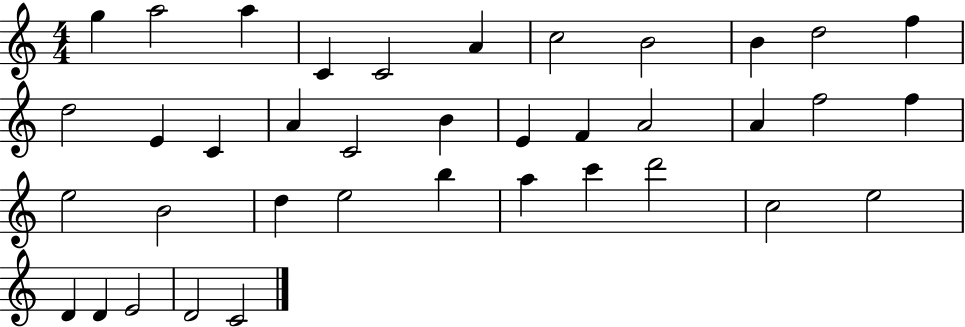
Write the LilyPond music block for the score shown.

{
  \clef treble
  \numericTimeSignature
  \time 4/4
  \key c \major
  g''4 a''2 a''4 | c'4 c'2 a'4 | c''2 b'2 | b'4 d''2 f''4 | \break d''2 e'4 c'4 | a'4 c'2 b'4 | e'4 f'4 a'2 | a'4 f''2 f''4 | \break e''2 b'2 | d''4 e''2 b''4 | a''4 c'''4 d'''2 | c''2 e''2 | \break d'4 d'4 e'2 | d'2 c'2 | \bar "|."
}